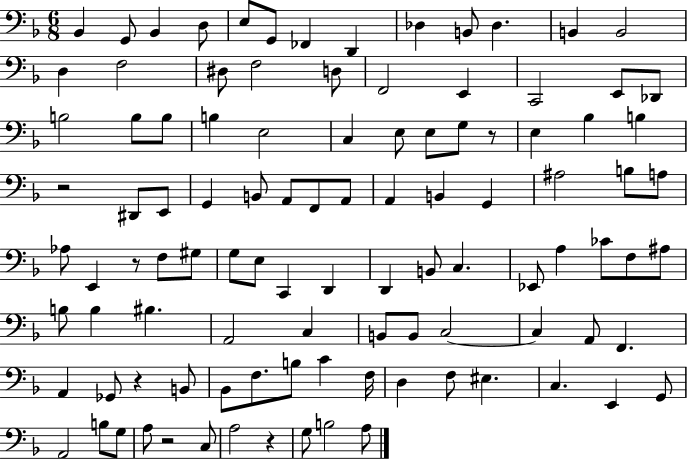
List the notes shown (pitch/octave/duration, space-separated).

Bb2/q G2/e Bb2/q D3/e E3/e G2/e Fb2/q D2/q Db3/q B2/e Db3/q. B2/q B2/h D3/q F3/h D#3/e F3/h D3/e F2/h E2/q C2/h E2/e Db2/e B3/h B3/e B3/e B3/q E3/h C3/q E3/e E3/e G3/e R/e E3/q Bb3/q B3/q R/h D#2/e E2/e G2/q B2/e A2/e F2/e A2/e A2/q B2/q G2/q A#3/h B3/e A3/e Ab3/e E2/q R/e F3/e G#3/e G3/e E3/e C2/q D2/q D2/q B2/e C3/q. Eb2/e A3/q Cb4/e F3/e A#3/e B3/e B3/q B#3/q. A2/h C3/q B2/e B2/e C3/h C3/q A2/e F2/q. A2/q Gb2/e R/q B2/e Bb2/e F3/e. B3/e C4/q F3/s D3/q F3/e E#3/q. C3/q. E2/q G2/e A2/h B3/e G3/e A3/e R/h C3/e A3/h R/q G3/e B3/h A3/e